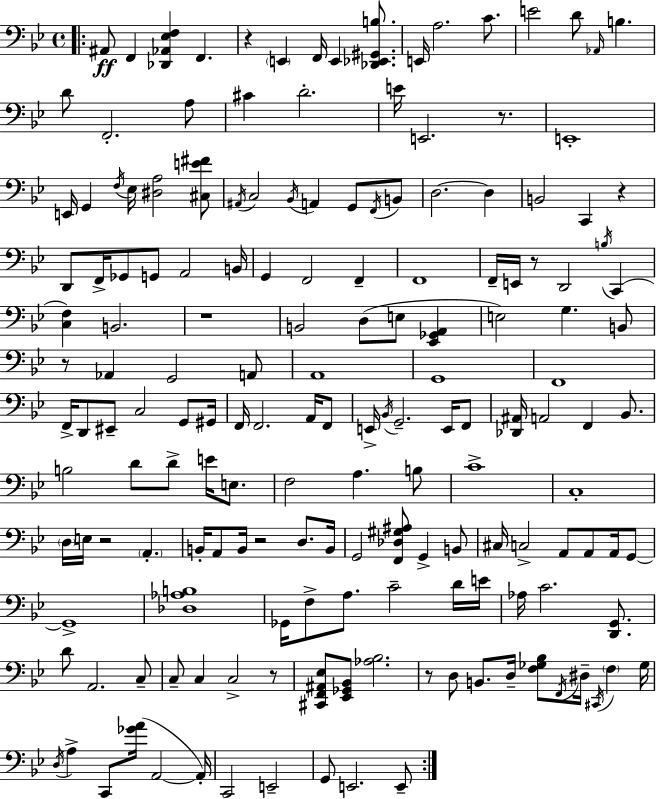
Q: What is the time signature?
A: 4/4